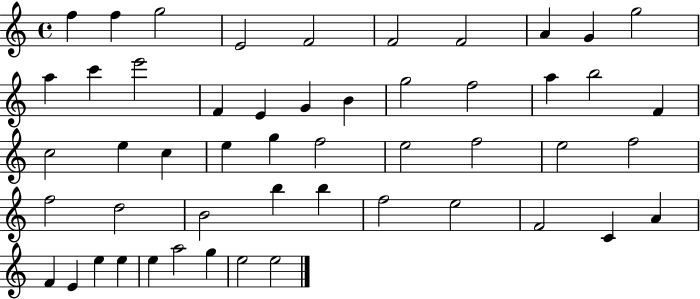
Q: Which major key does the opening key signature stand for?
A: C major